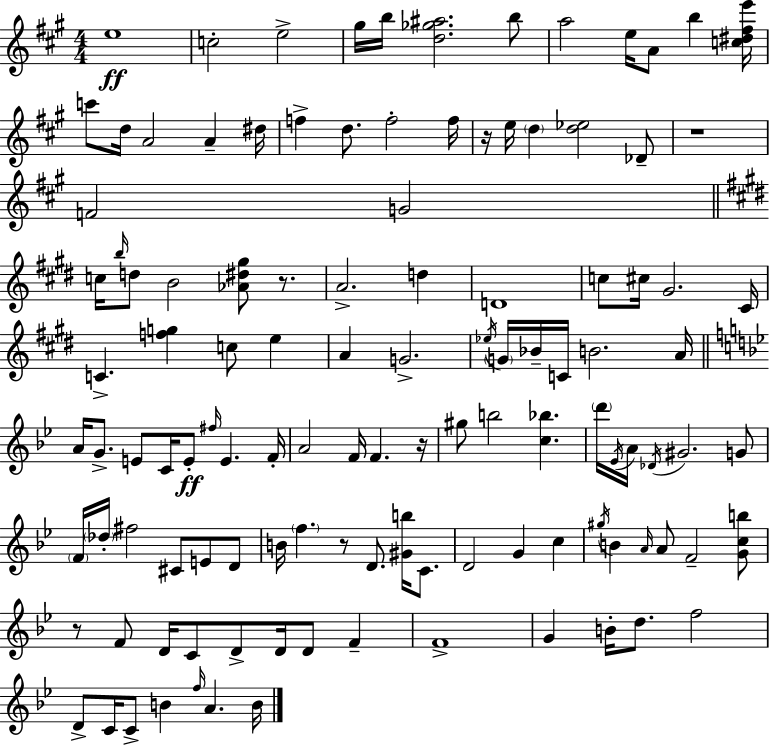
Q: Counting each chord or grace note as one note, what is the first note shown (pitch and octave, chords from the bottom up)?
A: E5